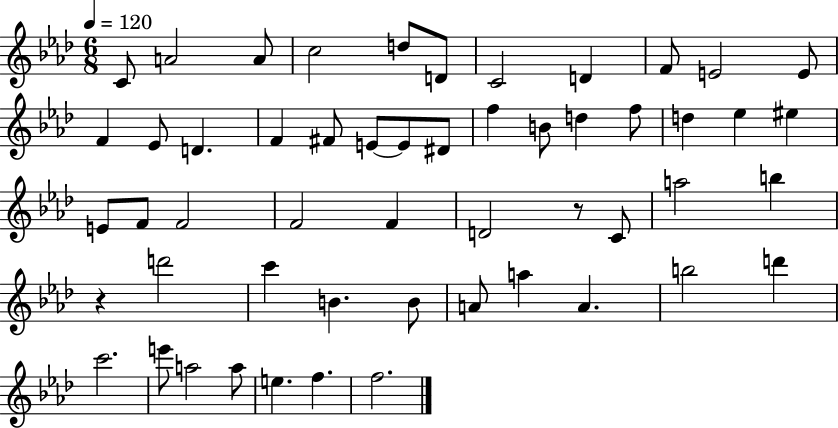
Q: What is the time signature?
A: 6/8